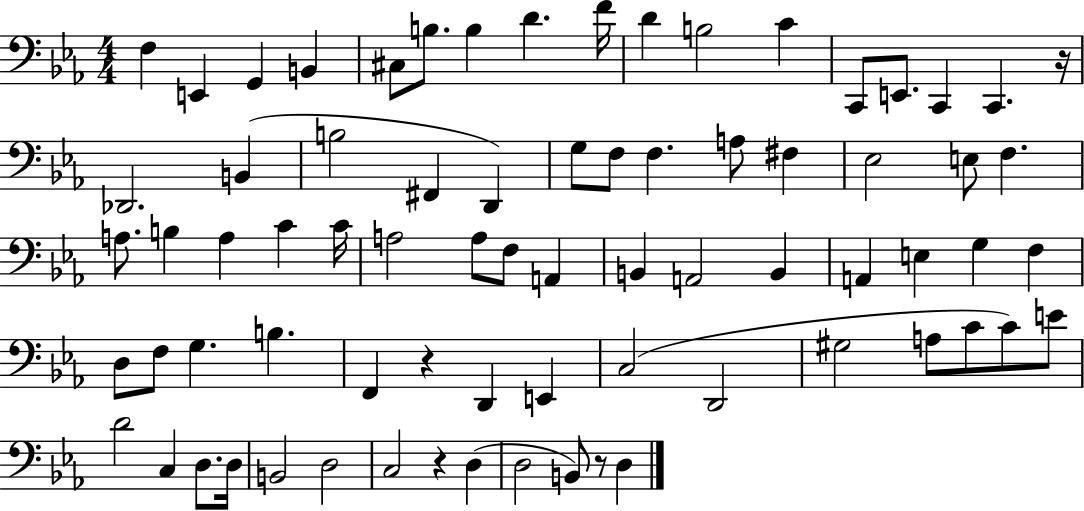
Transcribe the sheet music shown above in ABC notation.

X:1
T:
M:4/4
L:1/8
K:Eb clef=bass
F,2 =E,,2 G,,2 =B,,2 | ^C, =B,3/2 =B,2 D3 F/2 | D2 =B,4 C2 | C,, =E,,3/2 C,,2 C,,3 z/2 |
_D,,6 (=B,,2 | =B,4 ^F,,2 D,,2) | G, F, F,3 =A, ^F,2 | E,4 =E, F,3 |
=A,3/2 =B,2 =A,2 C2 C/2 | =A,4 =A, F, =A,,2 | =B,,2 =A,,4 =B,,2 | =A,,2 =E,2 G,2 F,2 |
D, F, G,3 =B,3 | F,,2 z2 D,,2 =E,,2 | (C,4 D,,4 | ^G,4 =A, C C) =E |
D4 C,2 D,3/2 D,/2 | =B,,4 D,4 | C,4 z2 (D,2 | D,4 =B,,) z D,2 |]